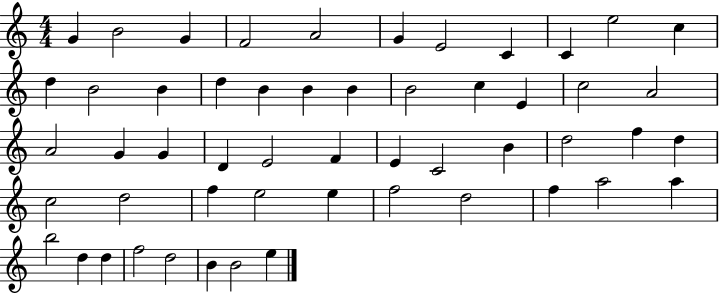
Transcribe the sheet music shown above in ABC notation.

X:1
T:
M:4/4
L:1/8
K:C
G2 B4 G2 | F4 A4 | G2 E4 C2 | C2 e4 c2 |
d2 B4 B2 | d2 B2 B2 B2 | B4 c2 E2 | c4 A4 |
A4 G2 G2 | D2 E4 F2 | E2 C4 B2 | d4 f2 d2 |
c4 d4 | f2 e4 e2 | f4 d4 | f2 a4 a2 |
b4 d2 d2 | f4 d4 | B2 B4 e2 |]